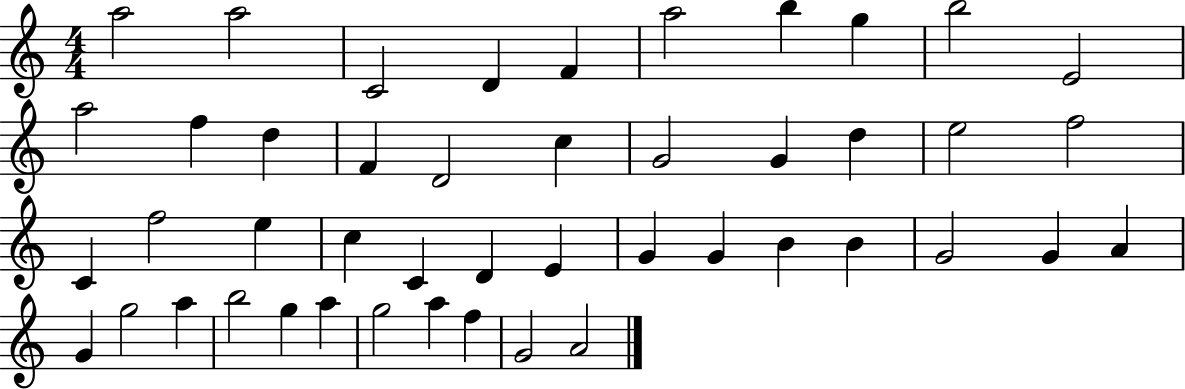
A5/h A5/h C4/h D4/q F4/q A5/h B5/q G5/q B5/h E4/h A5/h F5/q D5/q F4/q D4/h C5/q G4/h G4/q D5/q E5/h F5/h C4/q F5/h E5/q C5/q C4/q D4/q E4/q G4/q G4/q B4/q B4/q G4/h G4/q A4/q G4/q G5/h A5/q B5/h G5/q A5/q G5/h A5/q F5/q G4/h A4/h